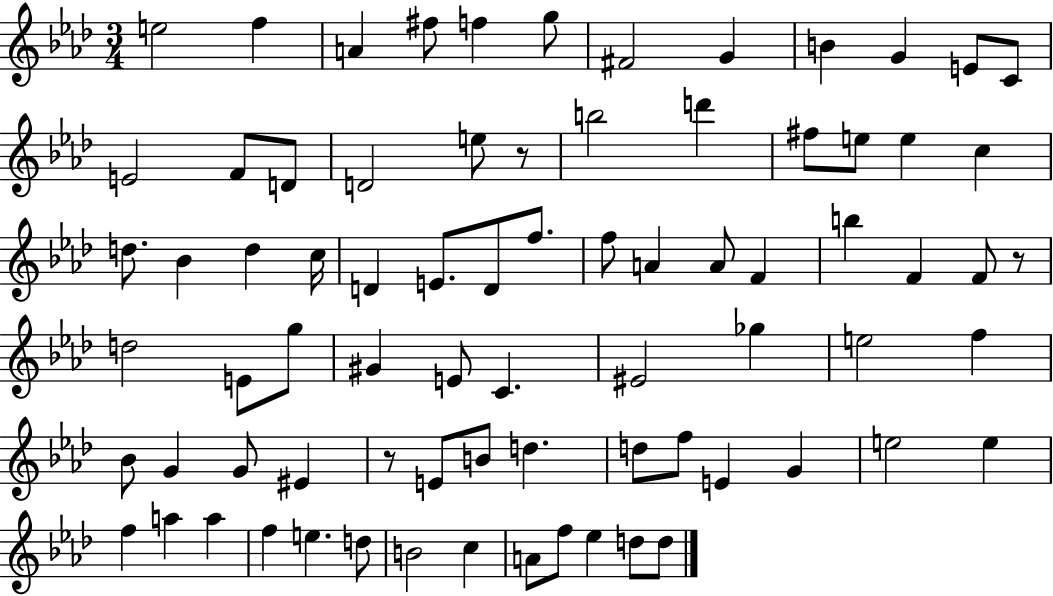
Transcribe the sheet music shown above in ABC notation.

X:1
T:
M:3/4
L:1/8
K:Ab
=e4 f2 | =A2 ^f =f2 g | ^F4 G2 | =B2 G2 =E C |
=E4 F =D | =D4 =e z | =b4 =d'2 | ^f =e =e2 c2 |
=d3/2 B2 =d2 c/2 | =D2 =E3/2 =D f3/2 | f =A2 =A F2 | =b2 F2 F z |
=d4 =E g | ^G2 =E C3 | ^E4 _g2 | =e4 f2 |
B G2 G ^E2 | z =E =B =d3 | =d f =E2 G2 | =e4 =e2 |
f2 =a2 =a2 | f2 =e3 =d | =B4 c2 | =A f e2 =d =d |]